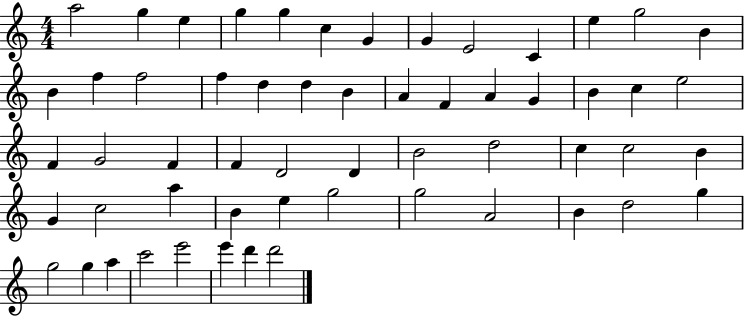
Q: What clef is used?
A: treble